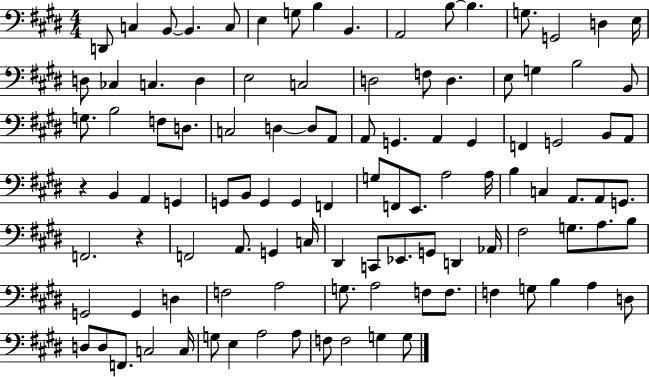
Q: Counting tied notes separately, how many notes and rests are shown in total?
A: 107